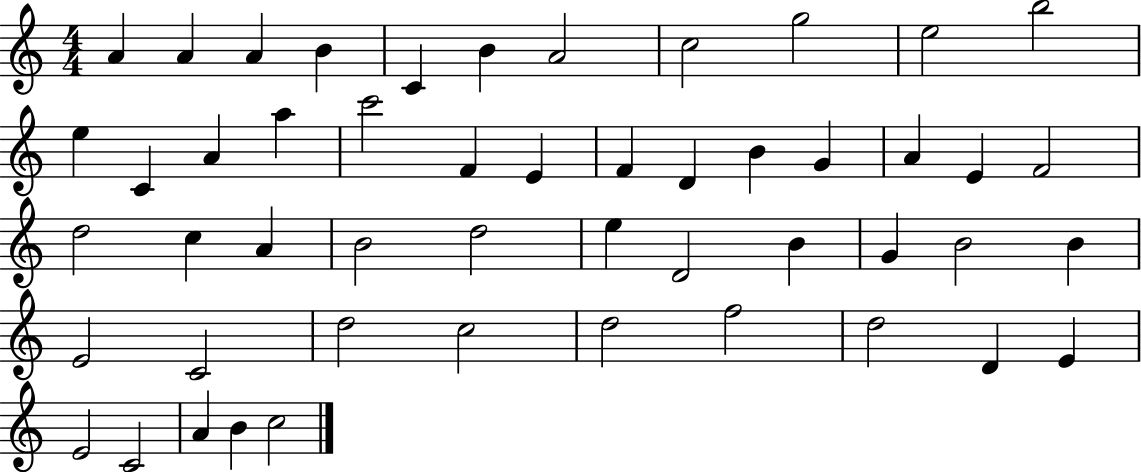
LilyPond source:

{
  \clef treble
  \numericTimeSignature
  \time 4/4
  \key c \major
  a'4 a'4 a'4 b'4 | c'4 b'4 a'2 | c''2 g''2 | e''2 b''2 | \break e''4 c'4 a'4 a''4 | c'''2 f'4 e'4 | f'4 d'4 b'4 g'4 | a'4 e'4 f'2 | \break d''2 c''4 a'4 | b'2 d''2 | e''4 d'2 b'4 | g'4 b'2 b'4 | \break e'2 c'2 | d''2 c''2 | d''2 f''2 | d''2 d'4 e'4 | \break e'2 c'2 | a'4 b'4 c''2 | \bar "|."
}